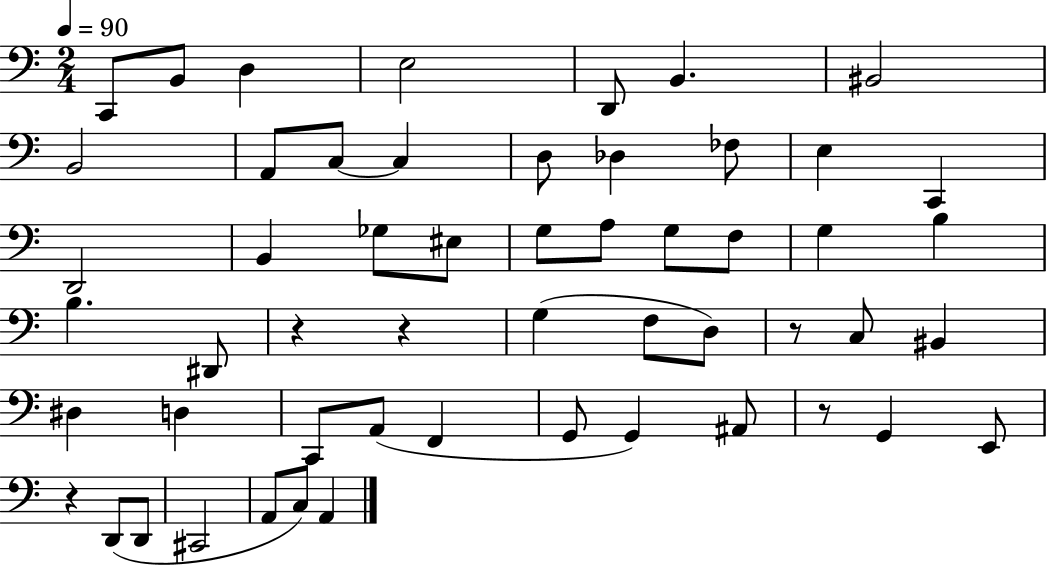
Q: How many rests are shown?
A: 5